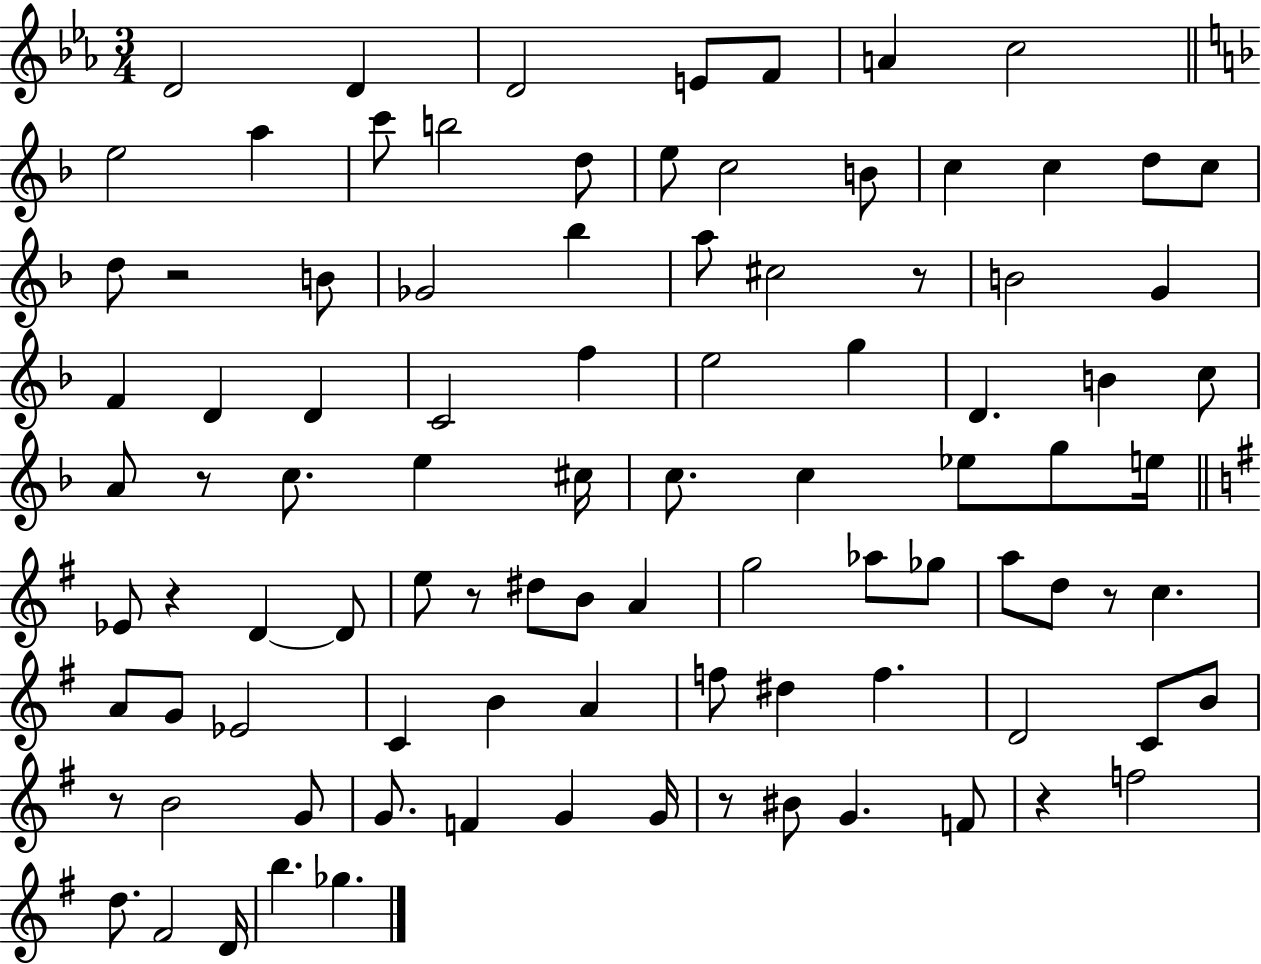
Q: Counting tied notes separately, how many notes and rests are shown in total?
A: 95